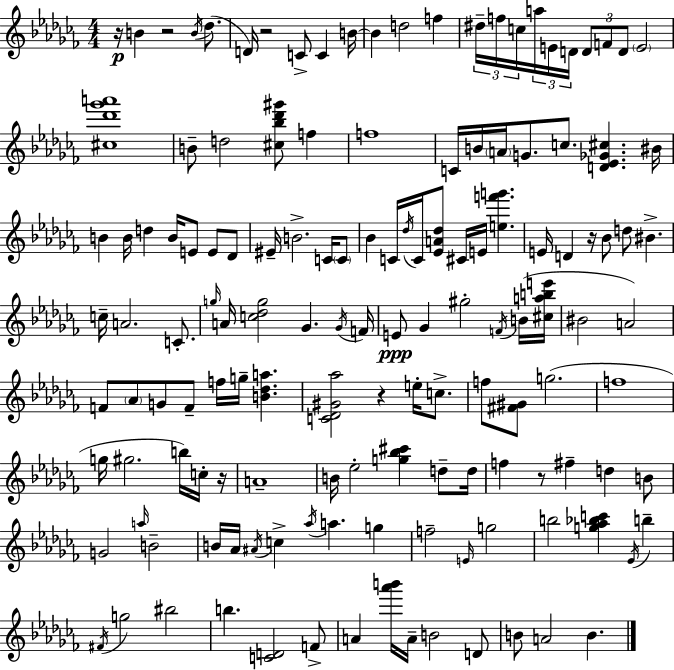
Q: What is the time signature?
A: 4/4